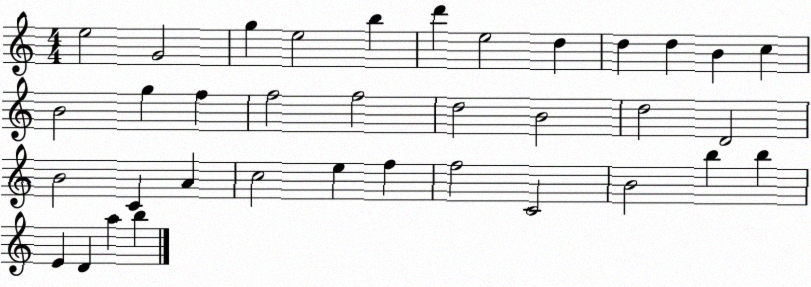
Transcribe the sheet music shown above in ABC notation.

X:1
T:
M:4/4
L:1/8
K:C
e4 G4 | g2 e4 b2 | d'2 e4 d2 | d2 d2 B2 c2 |
B4 g2 f2 | f4 f4 | d4 B4 | d4 D4 |
B4 C2 A2 | c4 e2 f2 | f4 C4 | B4 b2 b2 |
E2 D2 a2 b2 |]